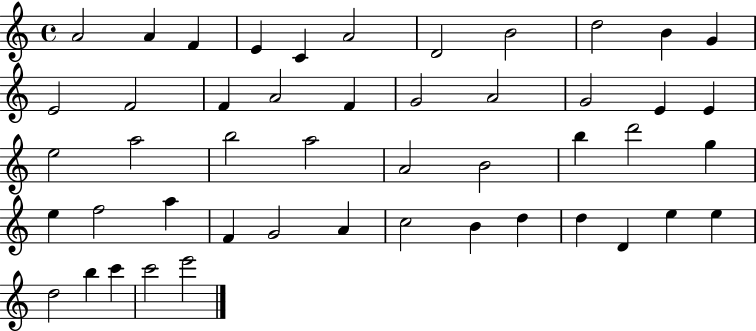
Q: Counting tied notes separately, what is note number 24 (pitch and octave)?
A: B5